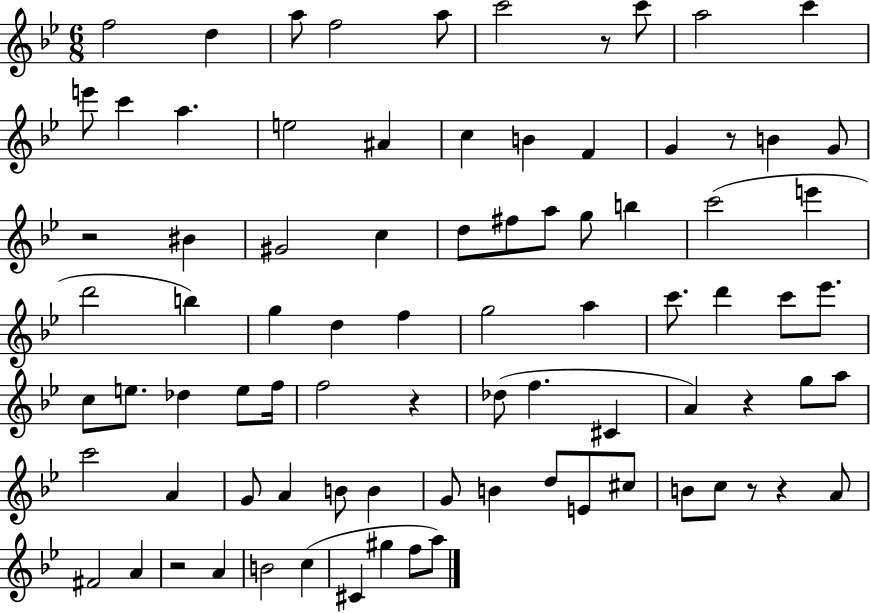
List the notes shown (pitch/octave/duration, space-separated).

F5/h D5/q A5/e F5/h A5/e C6/h R/e C6/e A5/h C6/q E6/e C6/q A5/q. E5/h A#4/q C5/q B4/q F4/q G4/q R/e B4/q G4/e R/h B#4/q G#4/h C5/q D5/e F#5/e A5/e G5/e B5/q C6/h E6/q D6/h B5/q G5/q D5/q F5/q G5/h A5/q C6/e. D6/q C6/e Eb6/e. C5/e E5/e. Db5/q E5/e F5/s F5/h R/q Db5/e F5/q. C#4/q A4/q R/q G5/e A5/e C6/h A4/q G4/e A4/q B4/e B4/q G4/e B4/q D5/e E4/e C#5/e B4/e C5/e R/e R/q A4/e F#4/h A4/q R/h A4/q B4/h C5/q C#4/q G#5/q F5/e A5/e